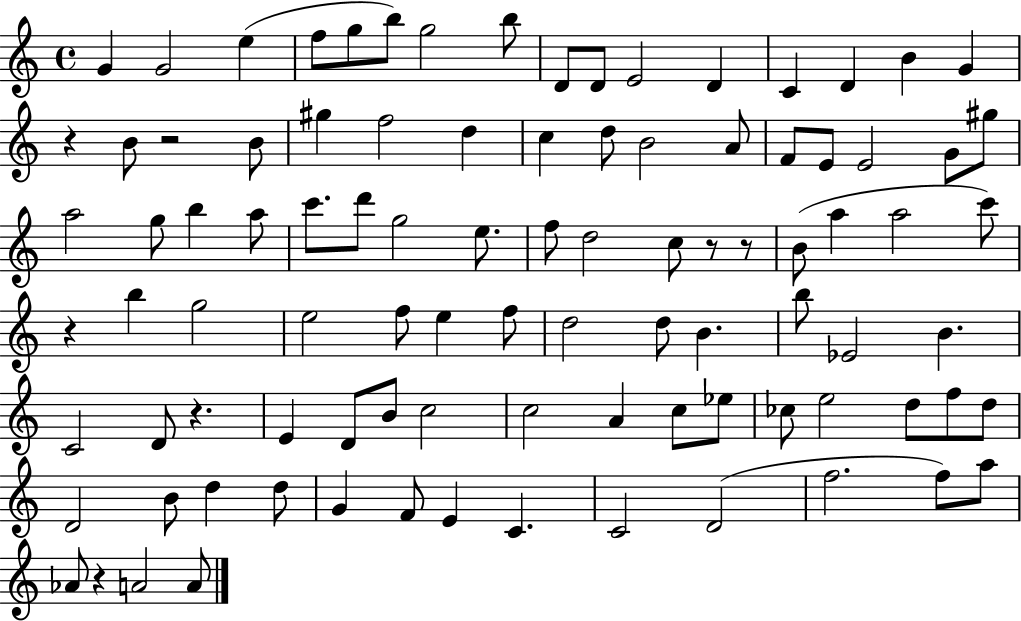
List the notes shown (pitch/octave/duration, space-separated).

G4/q G4/h E5/q F5/e G5/e B5/e G5/h B5/e D4/e D4/e E4/h D4/q C4/q D4/q B4/q G4/q R/q B4/e R/h B4/e G#5/q F5/h D5/q C5/q D5/e B4/h A4/e F4/e E4/e E4/h G4/e G#5/e A5/h G5/e B5/q A5/e C6/e. D6/e G5/h E5/e. F5/e D5/h C5/e R/e R/e B4/e A5/q A5/h C6/e R/q B5/q G5/h E5/h F5/e E5/q F5/e D5/h D5/e B4/q. B5/e Eb4/h B4/q. C4/h D4/e R/q. E4/q D4/e B4/e C5/h C5/h A4/q C5/e Eb5/e Cb5/e E5/h D5/e F5/e D5/e D4/h B4/e D5/q D5/e G4/q F4/e E4/q C4/q. C4/h D4/h F5/h. F5/e A5/e Ab4/e R/q A4/h A4/e